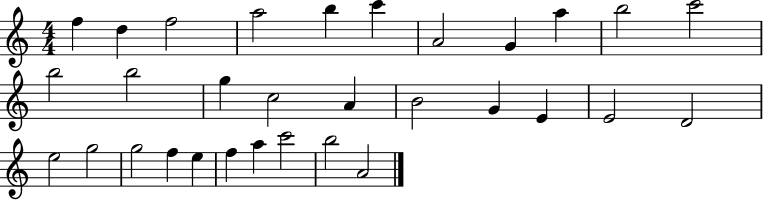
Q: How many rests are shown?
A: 0